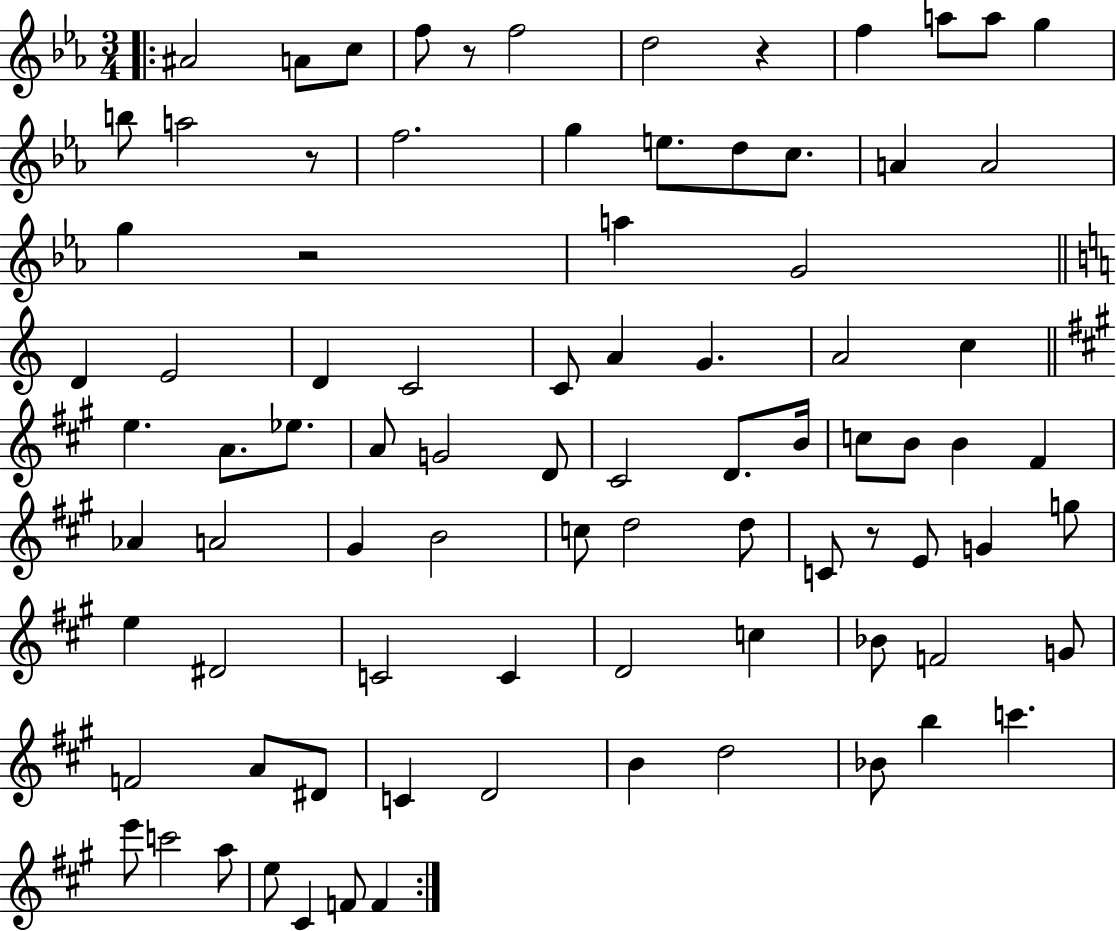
{
  \clef treble
  \numericTimeSignature
  \time 3/4
  \key ees \major
  \repeat volta 2 { \bar ".|:" ais'2 a'8 c''8 | f''8 r8 f''2 | d''2 r4 | f''4 a''8 a''8 g''4 | \break b''8 a''2 r8 | f''2. | g''4 e''8. d''8 c''8. | a'4 a'2 | \break g''4 r2 | a''4 g'2 | \bar "||" \break \key c \major d'4 e'2 | d'4 c'2 | c'8 a'4 g'4. | a'2 c''4 | \break \bar "||" \break \key a \major e''4. a'8. ees''8. | a'8 g'2 d'8 | cis'2 d'8. b'16 | c''8 b'8 b'4 fis'4 | \break aes'4 a'2 | gis'4 b'2 | c''8 d''2 d''8 | c'8 r8 e'8 g'4 g''8 | \break e''4 dis'2 | c'2 c'4 | d'2 c''4 | bes'8 f'2 g'8 | \break f'2 a'8 dis'8 | c'4 d'2 | b'4 d''2 | bes'8 b''4 c'''4. | \break e'''8 c'''2 a''8 | e''8 cis'4 f'8 f'4 | }
}